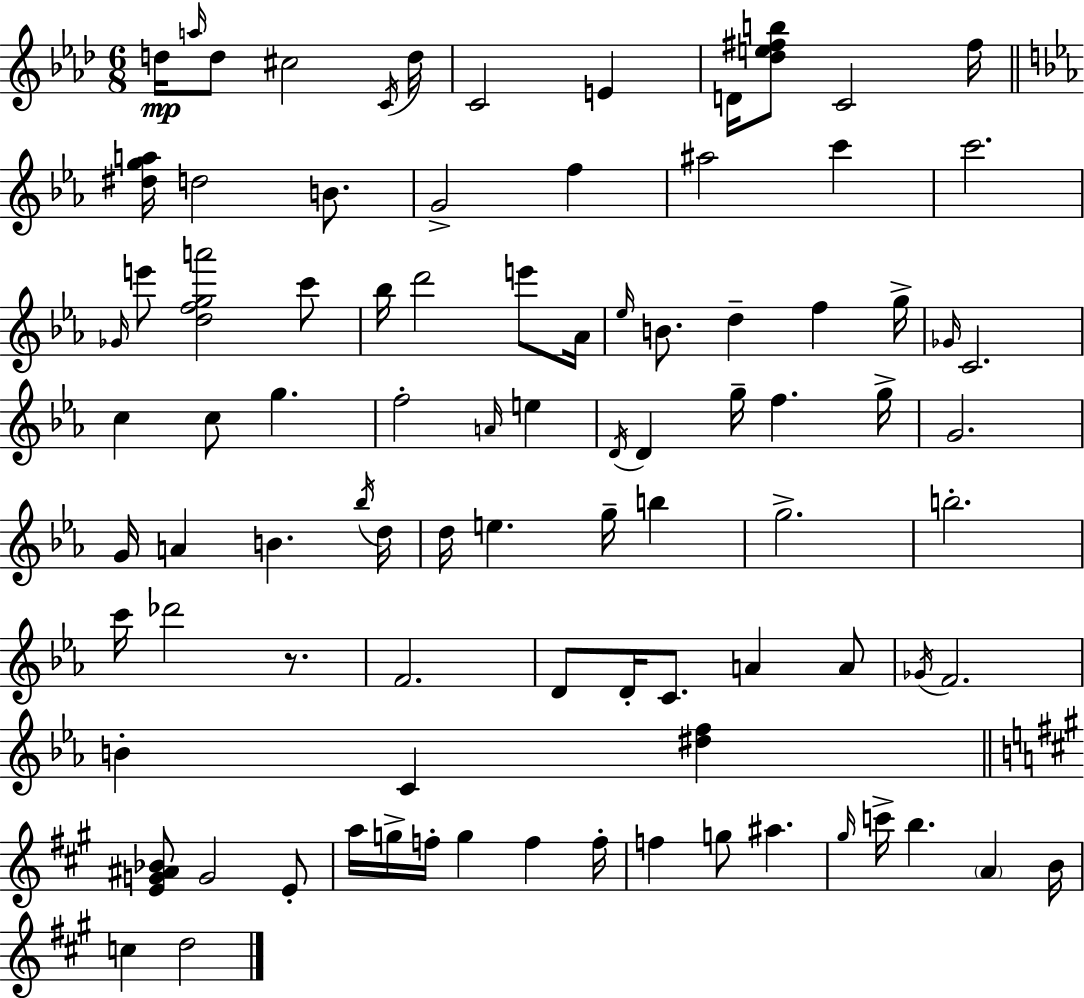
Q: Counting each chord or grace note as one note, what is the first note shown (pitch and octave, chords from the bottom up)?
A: D5